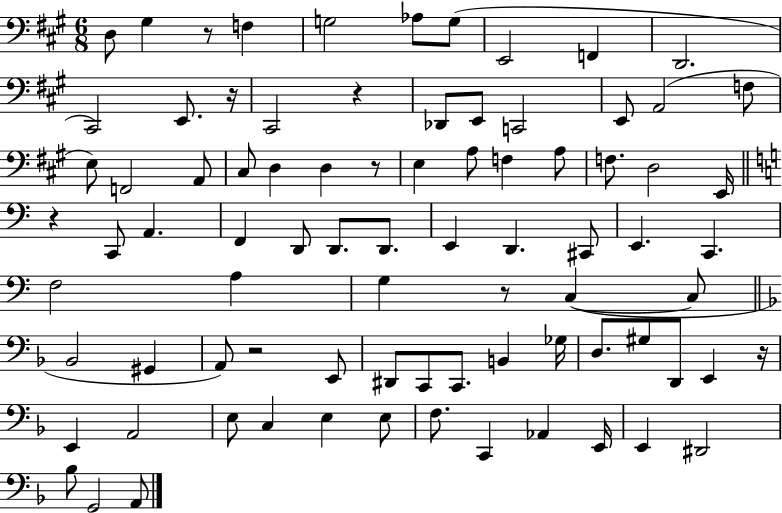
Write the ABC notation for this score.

X:1
T:
M:6/8
L:1/8
K:A clef=bass
D, G,2 z =F,2 | =G,4 _A, (=G, | E,,4 =F,,2 | D,,6 |
C,,4) E,,3/2 z/2 | C,,4 z2 | _D,, E,, =C,,4 | E,, (A,,4 =F, |
E,) =F,,4 A,, | C, D,2 D,2 z | E,2 A, =F,2 A, | =F,3/2 D,4 E,,/2 ||
K:C clef=bass
z2 C,, A,,3 | F,,2 D,, D,,3/2 D,,3/2 | E,,2 D,,3 ^C,, | E,,3 C,,3 |
F,4 A,2 | G,2 z (C,2- C, ||
K:F clef=bass
B,,4 ^G,,2 | A,,) z4 E,, | ^D,, C,, C,,3/2 =B,,2 _G,/2 | D,3/2 ^G, D,, E,,2 z/2 |
E,,2 A,,4 | E, C,2 E,2 E, | F,3/2 C,,2 _A,,2 E,,/2 | E,,2 ^D,,4 |
B, G,,4 A,, |]